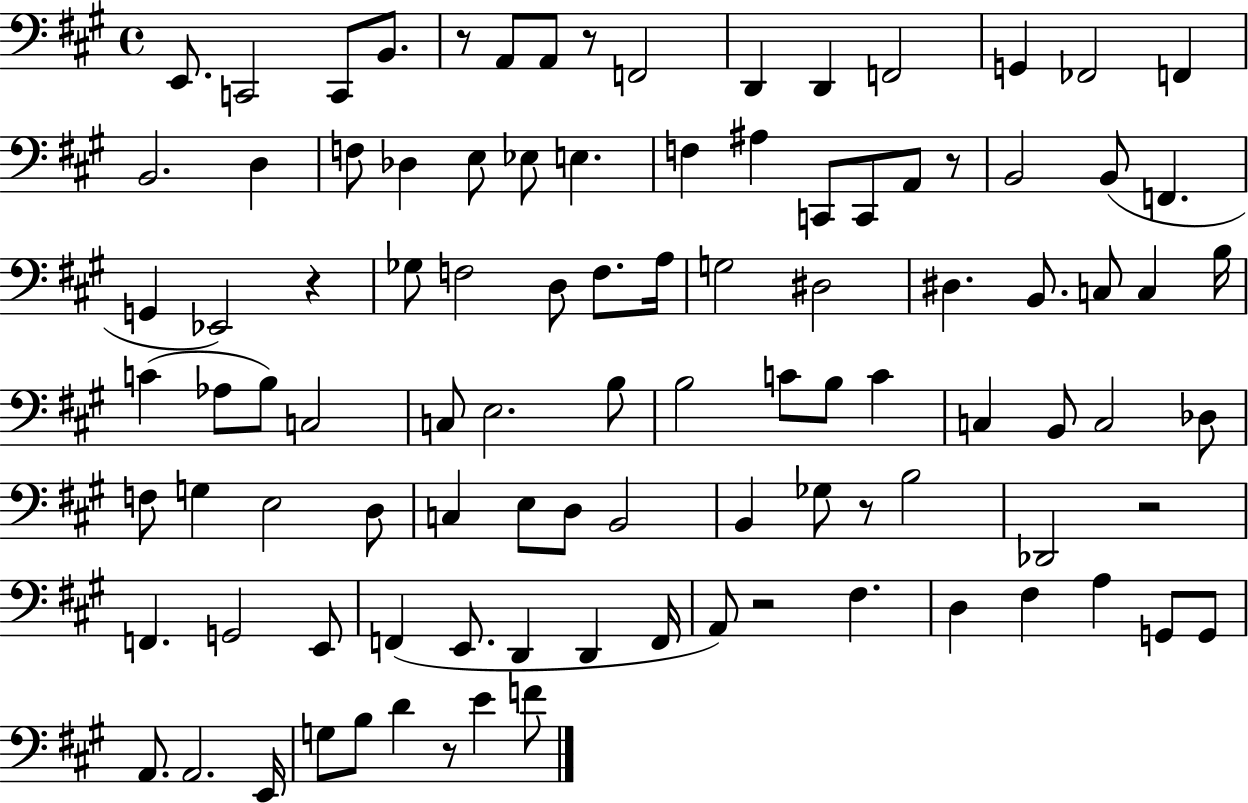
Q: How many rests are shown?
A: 8